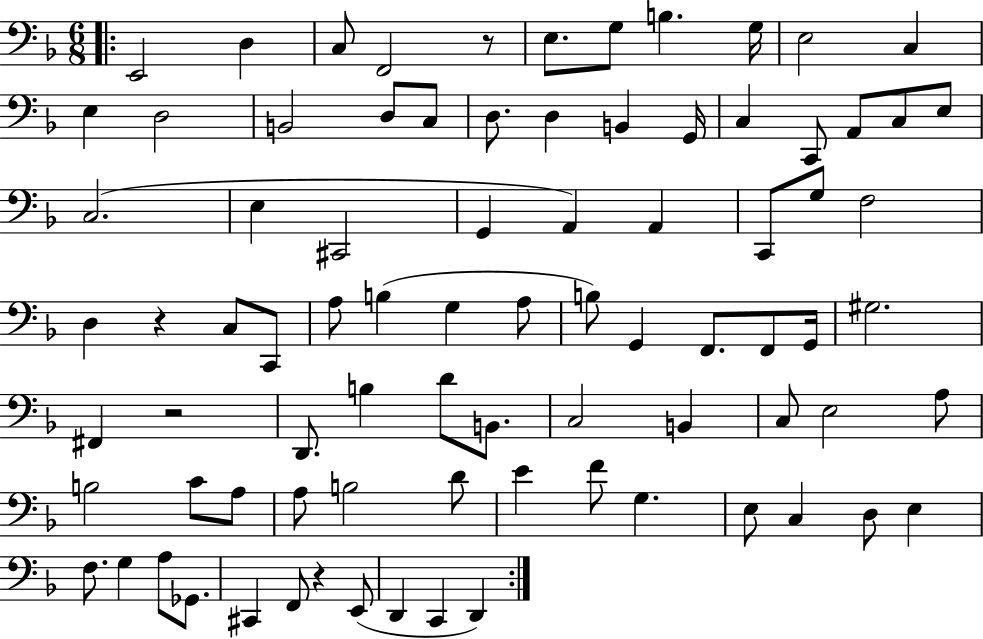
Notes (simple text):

E2/h D3/q C3/e F2/h R/e E3/e. G3/e B3/q. G3/s E3/h C3/q E3/q D3/h B2/h D3/e C3/e D3/e. D3/q B2/q G2/s C3/q C2/e A2/e C3/e E3/e C3/h. E3/q C#2/h G2/q A2/q A2/q C2/e G3/e F3/h D3/q R/q C3/e C2/e A3/e B3/q G3/q A3/e B3/e G2/q F2/e. F2/e G2/s G#3/h. F#2/q R/h D2/e. B3/q D4/e B2/e. C3/h B2/q C3/e E3/h A3/e B3/h C4/e A3/e A3/e B3/h D4/e E4/q F4/e G3/q. E3/e C3/q D3/e E3/q F3/e. G3/q A3/e Gb2/e. C#2/q F2/e R/q E2/e D2/q C2/q D2/q